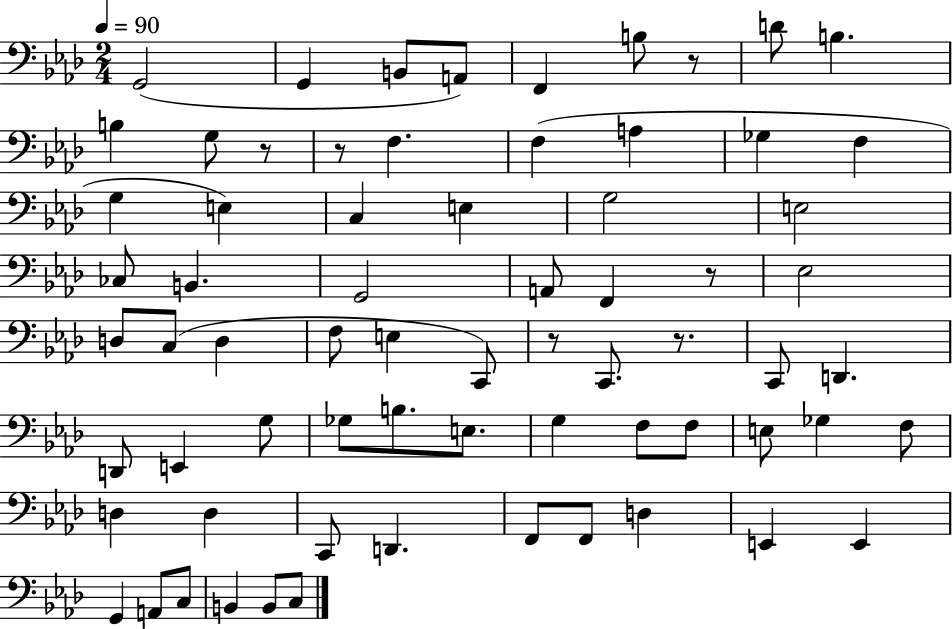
{
  \clef bass
  \numericTimeSignature
  \time 2/4
  \key aes \major
  \tempo 4 = 90
  g,2( | g,4 b,8 a,8) | f,4 b8 r8 | d'8 b4. | \break b4 g8 r8 | r8 f4. | f4( a4 | ges4 f4 | \break g4 e4) | c4 e4 | g2 | e2 | \break ces8 b,4. | g,2 | a,8 f,4 r8 | ees2 | \break d8 c8( d4 | f8 e4 c,8) | r8 c,8. r8. | c,8 d,4. | \break d,8 e,4 g8 | ges8 b8. e8. | g4 f8 f8 | e8 ges4 f8 | \break d4 d4 | c,8 d,4. | f,8 f,8 d4 | e,4 e,4 | \break g,4 a,8 c8 | b,4 b,8 c8 | \bar "|."
}